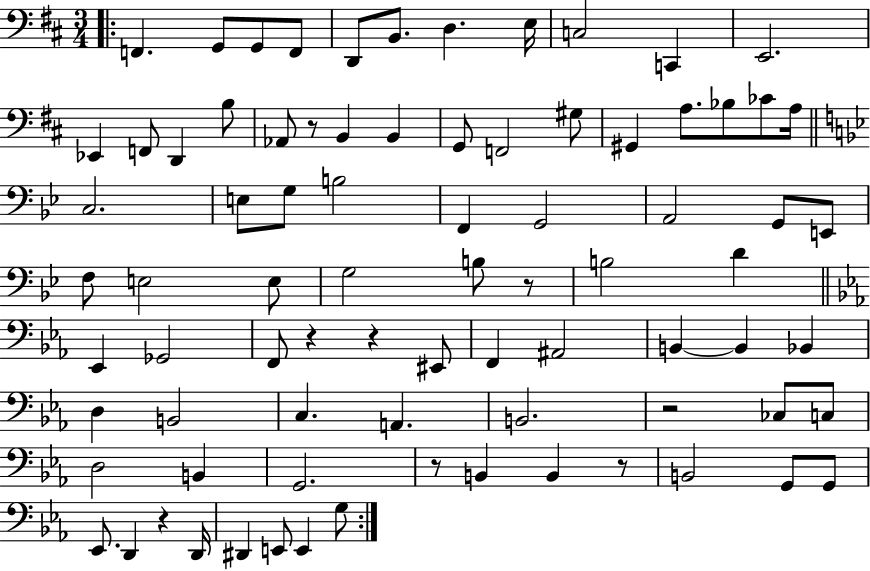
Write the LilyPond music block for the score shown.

{
  \clef bass
  \numericTimeSignature
  \time 3/4
  \key d \major
  \repeat volta 2 { \bar ".|:" f,4. g,8 g,8 f,8 | d,8 b,8. d4. e16 | c2 c,4 | e,2. | \break ees,4 f,8 d,4 b8 | aes,8 r8 b,4 b,4 | g,8 f,2 gis8 | gis,4 a8. bes8 ces'8 a16 | \break \bar "||" \break \key bes \major c2. | e8 g8 b2 | f,4 g,2 | a,2 g,8 e,8 | \break f8 e2 e8 | g2 b8 r8 | b2 d'4 | \bar "||" \break \key ees \major ees,4 ges,2 | f,8 r4 r4 eis,8 | f,4 ais,2 | b,4~ b,4 bes,4 | \break d4 b,2 | c4. a,4. | b,2. | r2 ces8 c8 | \break d2 b,4 | g,2. | r8 b,4 b,4 r8 | b,2 g,8 g,8 | \break ees,8. d,4 r4 d,16 | dis,4 e,8 e,4 g8 | }
}